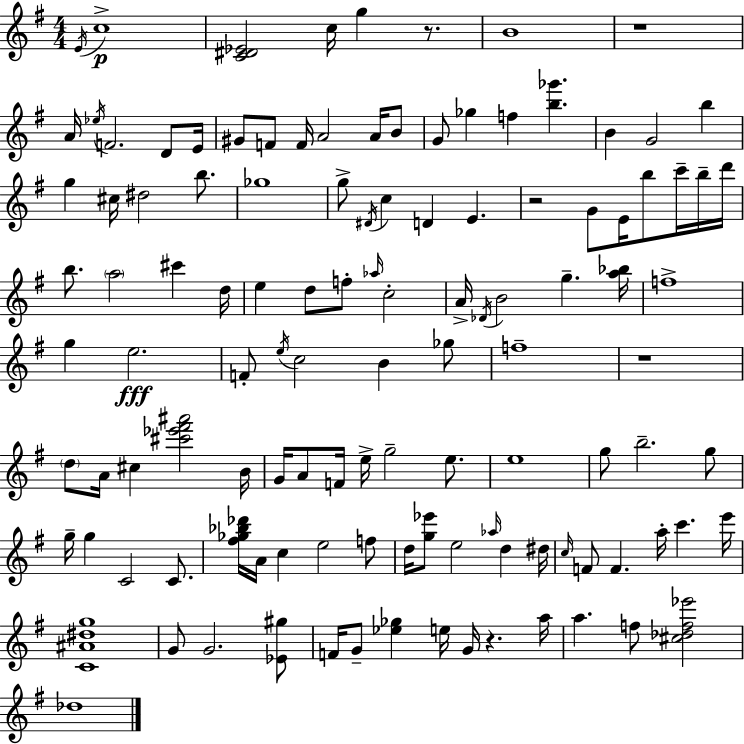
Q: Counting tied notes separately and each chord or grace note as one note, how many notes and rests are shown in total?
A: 118